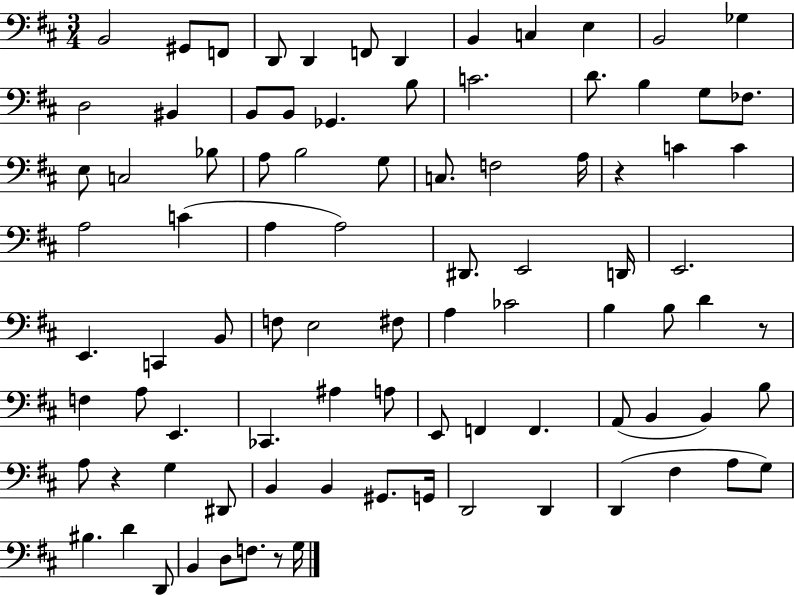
B2/h G#2/e F2/e D2/e D2/q F2/e D2/q B2/q C3/q E3/q B2/h Gb3/q D3/h B#2/q B2/e B2/e Gb2/q. B3/e C4/h. D4/e. B3/q G3/e Fb3/e. E3/e C3/h Bb3/e A3/e B3/h G3/e C3/e. F3/h A3/s R/q C4/q C4/q A3/h C4/q A3/q A3/h D#2/e. E2/h D2/s E2/h. E2/q. C2/q B2/e F3/e E3/h F#3/e A3/q Cb4/h B3/q B3/e D4/q R/e F3/q A3/e E2/q. Cb2/q. A#3/q A3/e E2/e F2/q F2/q. A2/e B2/q B2/q B3/e A3/e R/q G3/q D#2/e B2/q B2/q G#2/e. G2/s D2/h D2/q D2/q F#3/q A3/e G3/e B#3/q. D4/q D2/e B2/q D3/e F3/e. R/e G3/s